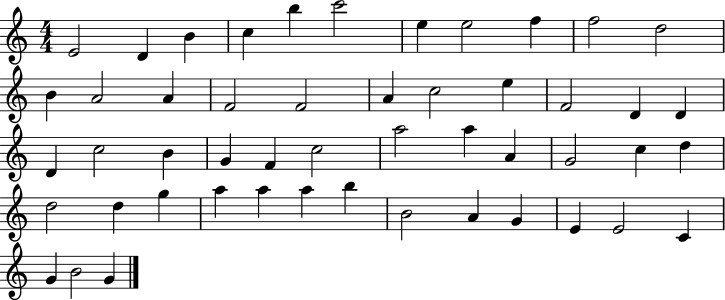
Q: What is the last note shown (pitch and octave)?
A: G4